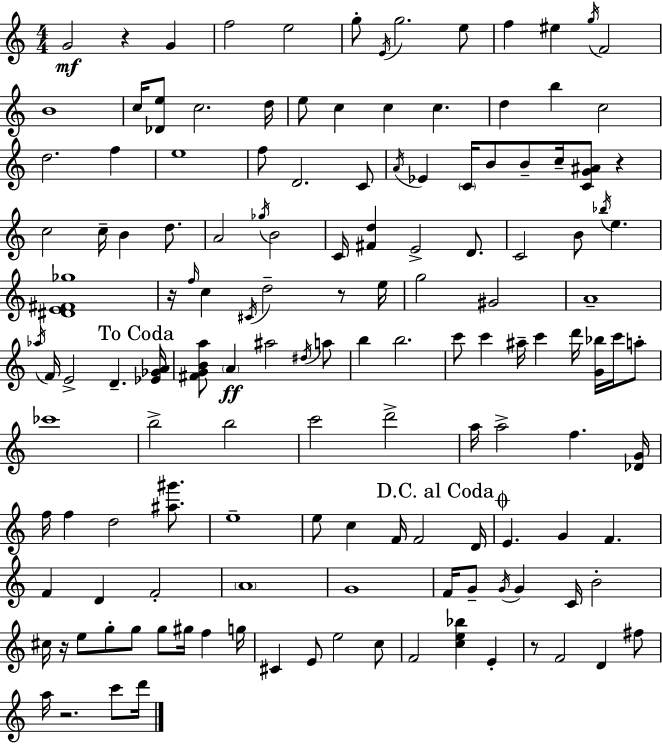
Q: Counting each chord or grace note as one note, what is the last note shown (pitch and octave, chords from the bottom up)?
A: D6